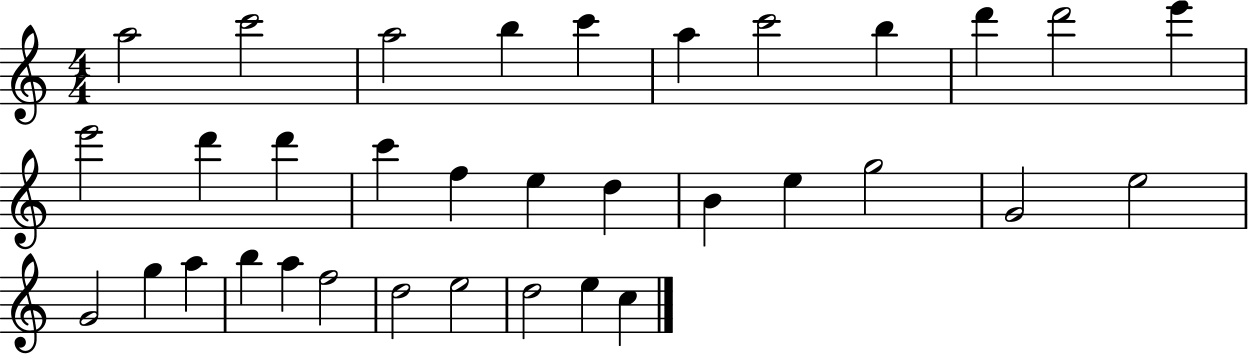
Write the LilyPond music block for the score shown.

{
  \clef treble
  \numericTimeSignature
  \time 4/4
  \key c \major
  a''2 c'''2 | a''2 b''4 c'''4 | a''4 c'''2 b''4 | d'''4 d'''2 e'''4 | \break e'''2 d'''4 d'''4 | c'''4 f''4 e''4 d''4 | b'4 e''4 g''2 | g'2 e''2 | \break g'2 g''4 a''4 | b''4 a''4 f''2 | d''2 e''2 | d''2 e''4 c''4 | \break \bar "|."
}